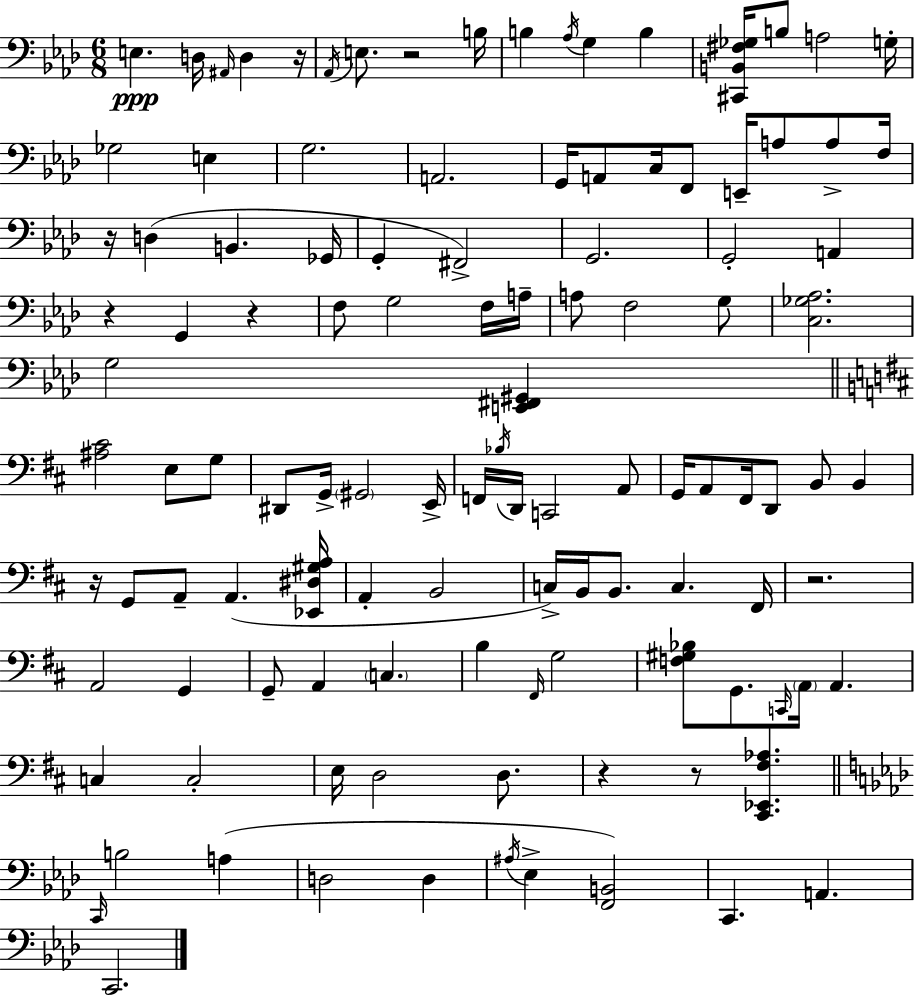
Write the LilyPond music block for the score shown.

{
  \clef bass
  \numericTimeSignature
  \time 6/8
  \key f \minor
  e4.\ppp d16 \grace { ais,16 } d4 r16 | \acciaccatura { aes,16 } e8. r2 b16 | b4 \acciaccatura { aes16 } g4 b4 | <cis, b, fis ges>16 b8 a2 g16-. | \break ges2 e4 | g2. | a,2. | g,16 a,8 c16 f,8 e,16-- a8 a8-> f16 | \break r16 d4( b,4. ges,16 | g,4-. fis,2->) | g,2. | g,2-. a,4 | \break r4 g,4 r4 | f8 g2 f16 a16-- | a8 f2 g8 | <c ges aes>2. | \break g2 <e, fis, gis,>4 | \bar "||" \break \key b \minor <ais cis'>2 e8 g8 | dis,8 g,16-> \parenthesize gis,2 e,16-> | f,16 \acciaccatura { bes16 } d,16 c,2 a,8 | g,16 a,8 fis,16 d,8 b,8 b,4 | \break r16 g,8 a,8-- a,4.( <ees, dis gis a>16 | a,4-. b,2 | c16->) b,16 b,8. c4. fis,16 | r2. | \break a,2 g,4 | g,8-- a,4 \parenthesize c4. | b4 \grace { fis,16 } g2 | <f gis bes>8 g,8. \grace { c,16 } \parenthesize a,16 a,4. | \break c4 c2-. | e16 d2 d8. | r4 r8 <cis, ees, fis aes>4. | \bar "||" \break \key aes \major \grace { c,16 } b2 a4( | d2 d4 | \acciaccatura { ais16 } ees4-> <f, b,>2) | c,4. a,4. | \break c,2. | \bar "|."
}